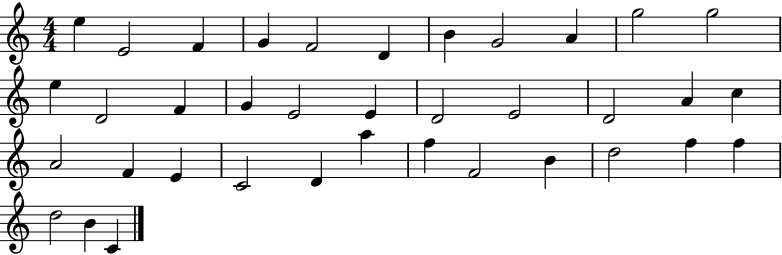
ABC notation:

X:1
T:
M:4/4
L:1/8
K:C
e2 E4 F2 | G2 F4 D2 | B2 G4 A2 | g4 g4 |
e2 D4 F2 | G2 E4 E2 | D4 E4 | D4 A2 c2 |
A4 F2 E2 | C4 D2 a2 | f2 F4 B2 | d4 f2 f2 |
d4 B2 C2 |]